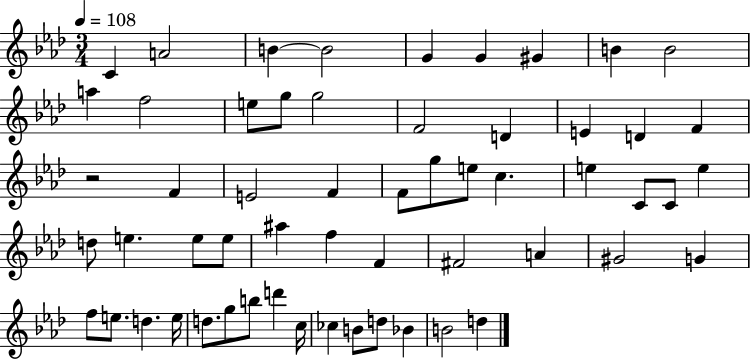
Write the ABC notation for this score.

X:1
T:
M:3/4
L:1/8
Q:1/4=108
K:Ab
C2 =A4 | =B2- =B4 | G2 G2 ^G2 | =B2 =B4 |
=a2 f4 | =e g g4 | F4 =D2 | =E2 =D2 F2 |
z4 F2 | =E4 F2 | F g =e c3 | =e2 C C =e2 |
=d =e3 =e =e | ^a2 f2 F2 | ^F4 =A2 | ^G4 =G2 |
f =e3/2 =d3 =e/2 | =d3/2 g =b =d'2 c/2 | _c2 =B =d _B2 | =B4 =d2 |]